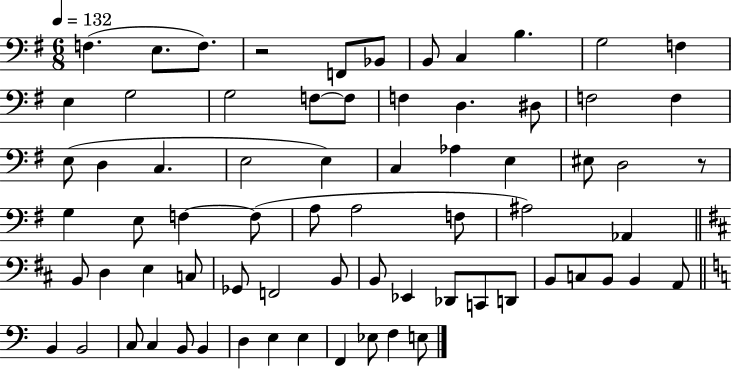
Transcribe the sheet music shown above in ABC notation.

X:1
T:
M:6/8
L:1/8
Q:1/4=132
K:G clef=bass
(=F,3 E,3/2 =F,3/2) | z4 =F,, _B,, | B,, C,2 B,3 | G,4 =F,2 |
E,2 G,4 | G,4 =F,- =F, | =F,2 D,3 ^D, | =F,4 =F,2 |
(E, D,2 C,3 | E,4 E,2) | C,2 _A,2 E,2 | ^E, D,4 z |
G,2 E, =F,2- (=F, | A, A,4 =F, | ^A,4) _A,,2 ||
K:Bm clef=bass
B,, D,2 E,2 =C, | _G,, =F,,4 B,, | B,, _E,,2 _D,, =C,, =D,, | B,, =C, B,, B,,2 A,, ||
K:C clef=bass
B,,2 B,,4 | C, C,2 B,, B,,2 | D,2 E,2 E,2 | F,,2 _E, F,2 =E, |]